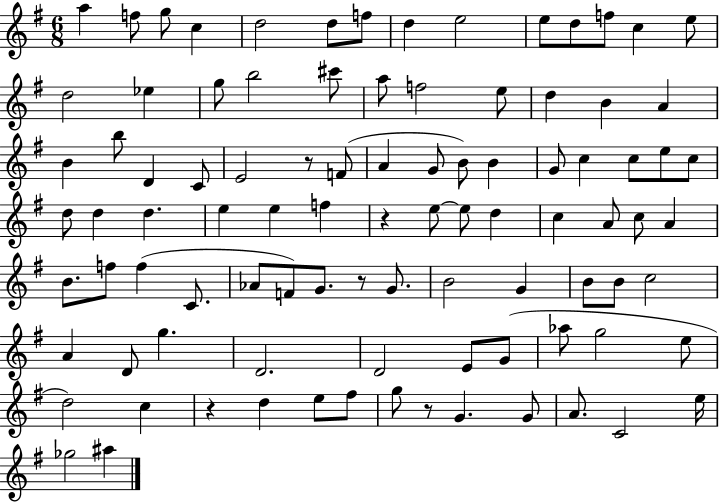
A5/q F5/e G5/e C5/q D5/h D5/e F5/e D5/q E5/h E5/e D5/e F5/e C5/q E5/e D5/h Eb5/q G5/e B5/h C#6/e A5/e F5/h E5/e D5/q B4/q A4/q B4/q B5/e D4/q C4/e E4/h R/e F4/e A4/q G4/e B4/e B4/q G4/e C5/q C5/e E5/e C5/e D5/e D5/q D5/q. E5/q E5/q F5/q R/q E5/e E5/e D5/q C5/q A4/e C5/e A4/q B4/e. F5/e F5/q C4/e. Ab4/e F4/e G4/e. R/e G4/e. B4/h G4/q B4/e B4/e C5/h A4/q D4/e G5/q. D4/h. D4/h E4/e G4/e Ab5/e G5/h E5/e D5/h C5/q R/q D5/q E5/e F#5/e G5/e R/e G4/q. G4/e A4/e. C4/h E5/s Gb5/h A#5/q